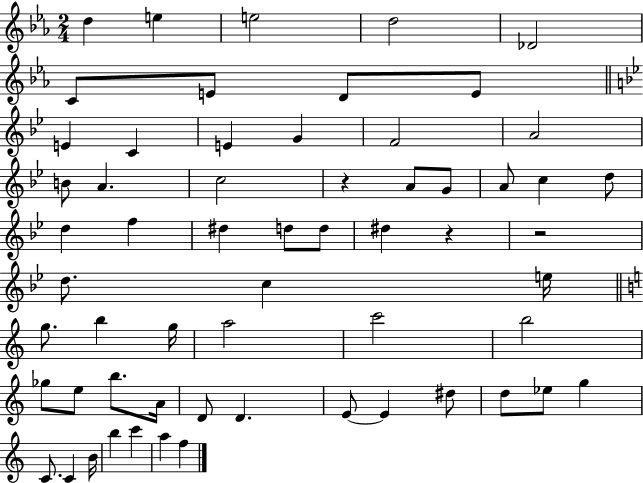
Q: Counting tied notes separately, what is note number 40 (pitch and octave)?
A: E5